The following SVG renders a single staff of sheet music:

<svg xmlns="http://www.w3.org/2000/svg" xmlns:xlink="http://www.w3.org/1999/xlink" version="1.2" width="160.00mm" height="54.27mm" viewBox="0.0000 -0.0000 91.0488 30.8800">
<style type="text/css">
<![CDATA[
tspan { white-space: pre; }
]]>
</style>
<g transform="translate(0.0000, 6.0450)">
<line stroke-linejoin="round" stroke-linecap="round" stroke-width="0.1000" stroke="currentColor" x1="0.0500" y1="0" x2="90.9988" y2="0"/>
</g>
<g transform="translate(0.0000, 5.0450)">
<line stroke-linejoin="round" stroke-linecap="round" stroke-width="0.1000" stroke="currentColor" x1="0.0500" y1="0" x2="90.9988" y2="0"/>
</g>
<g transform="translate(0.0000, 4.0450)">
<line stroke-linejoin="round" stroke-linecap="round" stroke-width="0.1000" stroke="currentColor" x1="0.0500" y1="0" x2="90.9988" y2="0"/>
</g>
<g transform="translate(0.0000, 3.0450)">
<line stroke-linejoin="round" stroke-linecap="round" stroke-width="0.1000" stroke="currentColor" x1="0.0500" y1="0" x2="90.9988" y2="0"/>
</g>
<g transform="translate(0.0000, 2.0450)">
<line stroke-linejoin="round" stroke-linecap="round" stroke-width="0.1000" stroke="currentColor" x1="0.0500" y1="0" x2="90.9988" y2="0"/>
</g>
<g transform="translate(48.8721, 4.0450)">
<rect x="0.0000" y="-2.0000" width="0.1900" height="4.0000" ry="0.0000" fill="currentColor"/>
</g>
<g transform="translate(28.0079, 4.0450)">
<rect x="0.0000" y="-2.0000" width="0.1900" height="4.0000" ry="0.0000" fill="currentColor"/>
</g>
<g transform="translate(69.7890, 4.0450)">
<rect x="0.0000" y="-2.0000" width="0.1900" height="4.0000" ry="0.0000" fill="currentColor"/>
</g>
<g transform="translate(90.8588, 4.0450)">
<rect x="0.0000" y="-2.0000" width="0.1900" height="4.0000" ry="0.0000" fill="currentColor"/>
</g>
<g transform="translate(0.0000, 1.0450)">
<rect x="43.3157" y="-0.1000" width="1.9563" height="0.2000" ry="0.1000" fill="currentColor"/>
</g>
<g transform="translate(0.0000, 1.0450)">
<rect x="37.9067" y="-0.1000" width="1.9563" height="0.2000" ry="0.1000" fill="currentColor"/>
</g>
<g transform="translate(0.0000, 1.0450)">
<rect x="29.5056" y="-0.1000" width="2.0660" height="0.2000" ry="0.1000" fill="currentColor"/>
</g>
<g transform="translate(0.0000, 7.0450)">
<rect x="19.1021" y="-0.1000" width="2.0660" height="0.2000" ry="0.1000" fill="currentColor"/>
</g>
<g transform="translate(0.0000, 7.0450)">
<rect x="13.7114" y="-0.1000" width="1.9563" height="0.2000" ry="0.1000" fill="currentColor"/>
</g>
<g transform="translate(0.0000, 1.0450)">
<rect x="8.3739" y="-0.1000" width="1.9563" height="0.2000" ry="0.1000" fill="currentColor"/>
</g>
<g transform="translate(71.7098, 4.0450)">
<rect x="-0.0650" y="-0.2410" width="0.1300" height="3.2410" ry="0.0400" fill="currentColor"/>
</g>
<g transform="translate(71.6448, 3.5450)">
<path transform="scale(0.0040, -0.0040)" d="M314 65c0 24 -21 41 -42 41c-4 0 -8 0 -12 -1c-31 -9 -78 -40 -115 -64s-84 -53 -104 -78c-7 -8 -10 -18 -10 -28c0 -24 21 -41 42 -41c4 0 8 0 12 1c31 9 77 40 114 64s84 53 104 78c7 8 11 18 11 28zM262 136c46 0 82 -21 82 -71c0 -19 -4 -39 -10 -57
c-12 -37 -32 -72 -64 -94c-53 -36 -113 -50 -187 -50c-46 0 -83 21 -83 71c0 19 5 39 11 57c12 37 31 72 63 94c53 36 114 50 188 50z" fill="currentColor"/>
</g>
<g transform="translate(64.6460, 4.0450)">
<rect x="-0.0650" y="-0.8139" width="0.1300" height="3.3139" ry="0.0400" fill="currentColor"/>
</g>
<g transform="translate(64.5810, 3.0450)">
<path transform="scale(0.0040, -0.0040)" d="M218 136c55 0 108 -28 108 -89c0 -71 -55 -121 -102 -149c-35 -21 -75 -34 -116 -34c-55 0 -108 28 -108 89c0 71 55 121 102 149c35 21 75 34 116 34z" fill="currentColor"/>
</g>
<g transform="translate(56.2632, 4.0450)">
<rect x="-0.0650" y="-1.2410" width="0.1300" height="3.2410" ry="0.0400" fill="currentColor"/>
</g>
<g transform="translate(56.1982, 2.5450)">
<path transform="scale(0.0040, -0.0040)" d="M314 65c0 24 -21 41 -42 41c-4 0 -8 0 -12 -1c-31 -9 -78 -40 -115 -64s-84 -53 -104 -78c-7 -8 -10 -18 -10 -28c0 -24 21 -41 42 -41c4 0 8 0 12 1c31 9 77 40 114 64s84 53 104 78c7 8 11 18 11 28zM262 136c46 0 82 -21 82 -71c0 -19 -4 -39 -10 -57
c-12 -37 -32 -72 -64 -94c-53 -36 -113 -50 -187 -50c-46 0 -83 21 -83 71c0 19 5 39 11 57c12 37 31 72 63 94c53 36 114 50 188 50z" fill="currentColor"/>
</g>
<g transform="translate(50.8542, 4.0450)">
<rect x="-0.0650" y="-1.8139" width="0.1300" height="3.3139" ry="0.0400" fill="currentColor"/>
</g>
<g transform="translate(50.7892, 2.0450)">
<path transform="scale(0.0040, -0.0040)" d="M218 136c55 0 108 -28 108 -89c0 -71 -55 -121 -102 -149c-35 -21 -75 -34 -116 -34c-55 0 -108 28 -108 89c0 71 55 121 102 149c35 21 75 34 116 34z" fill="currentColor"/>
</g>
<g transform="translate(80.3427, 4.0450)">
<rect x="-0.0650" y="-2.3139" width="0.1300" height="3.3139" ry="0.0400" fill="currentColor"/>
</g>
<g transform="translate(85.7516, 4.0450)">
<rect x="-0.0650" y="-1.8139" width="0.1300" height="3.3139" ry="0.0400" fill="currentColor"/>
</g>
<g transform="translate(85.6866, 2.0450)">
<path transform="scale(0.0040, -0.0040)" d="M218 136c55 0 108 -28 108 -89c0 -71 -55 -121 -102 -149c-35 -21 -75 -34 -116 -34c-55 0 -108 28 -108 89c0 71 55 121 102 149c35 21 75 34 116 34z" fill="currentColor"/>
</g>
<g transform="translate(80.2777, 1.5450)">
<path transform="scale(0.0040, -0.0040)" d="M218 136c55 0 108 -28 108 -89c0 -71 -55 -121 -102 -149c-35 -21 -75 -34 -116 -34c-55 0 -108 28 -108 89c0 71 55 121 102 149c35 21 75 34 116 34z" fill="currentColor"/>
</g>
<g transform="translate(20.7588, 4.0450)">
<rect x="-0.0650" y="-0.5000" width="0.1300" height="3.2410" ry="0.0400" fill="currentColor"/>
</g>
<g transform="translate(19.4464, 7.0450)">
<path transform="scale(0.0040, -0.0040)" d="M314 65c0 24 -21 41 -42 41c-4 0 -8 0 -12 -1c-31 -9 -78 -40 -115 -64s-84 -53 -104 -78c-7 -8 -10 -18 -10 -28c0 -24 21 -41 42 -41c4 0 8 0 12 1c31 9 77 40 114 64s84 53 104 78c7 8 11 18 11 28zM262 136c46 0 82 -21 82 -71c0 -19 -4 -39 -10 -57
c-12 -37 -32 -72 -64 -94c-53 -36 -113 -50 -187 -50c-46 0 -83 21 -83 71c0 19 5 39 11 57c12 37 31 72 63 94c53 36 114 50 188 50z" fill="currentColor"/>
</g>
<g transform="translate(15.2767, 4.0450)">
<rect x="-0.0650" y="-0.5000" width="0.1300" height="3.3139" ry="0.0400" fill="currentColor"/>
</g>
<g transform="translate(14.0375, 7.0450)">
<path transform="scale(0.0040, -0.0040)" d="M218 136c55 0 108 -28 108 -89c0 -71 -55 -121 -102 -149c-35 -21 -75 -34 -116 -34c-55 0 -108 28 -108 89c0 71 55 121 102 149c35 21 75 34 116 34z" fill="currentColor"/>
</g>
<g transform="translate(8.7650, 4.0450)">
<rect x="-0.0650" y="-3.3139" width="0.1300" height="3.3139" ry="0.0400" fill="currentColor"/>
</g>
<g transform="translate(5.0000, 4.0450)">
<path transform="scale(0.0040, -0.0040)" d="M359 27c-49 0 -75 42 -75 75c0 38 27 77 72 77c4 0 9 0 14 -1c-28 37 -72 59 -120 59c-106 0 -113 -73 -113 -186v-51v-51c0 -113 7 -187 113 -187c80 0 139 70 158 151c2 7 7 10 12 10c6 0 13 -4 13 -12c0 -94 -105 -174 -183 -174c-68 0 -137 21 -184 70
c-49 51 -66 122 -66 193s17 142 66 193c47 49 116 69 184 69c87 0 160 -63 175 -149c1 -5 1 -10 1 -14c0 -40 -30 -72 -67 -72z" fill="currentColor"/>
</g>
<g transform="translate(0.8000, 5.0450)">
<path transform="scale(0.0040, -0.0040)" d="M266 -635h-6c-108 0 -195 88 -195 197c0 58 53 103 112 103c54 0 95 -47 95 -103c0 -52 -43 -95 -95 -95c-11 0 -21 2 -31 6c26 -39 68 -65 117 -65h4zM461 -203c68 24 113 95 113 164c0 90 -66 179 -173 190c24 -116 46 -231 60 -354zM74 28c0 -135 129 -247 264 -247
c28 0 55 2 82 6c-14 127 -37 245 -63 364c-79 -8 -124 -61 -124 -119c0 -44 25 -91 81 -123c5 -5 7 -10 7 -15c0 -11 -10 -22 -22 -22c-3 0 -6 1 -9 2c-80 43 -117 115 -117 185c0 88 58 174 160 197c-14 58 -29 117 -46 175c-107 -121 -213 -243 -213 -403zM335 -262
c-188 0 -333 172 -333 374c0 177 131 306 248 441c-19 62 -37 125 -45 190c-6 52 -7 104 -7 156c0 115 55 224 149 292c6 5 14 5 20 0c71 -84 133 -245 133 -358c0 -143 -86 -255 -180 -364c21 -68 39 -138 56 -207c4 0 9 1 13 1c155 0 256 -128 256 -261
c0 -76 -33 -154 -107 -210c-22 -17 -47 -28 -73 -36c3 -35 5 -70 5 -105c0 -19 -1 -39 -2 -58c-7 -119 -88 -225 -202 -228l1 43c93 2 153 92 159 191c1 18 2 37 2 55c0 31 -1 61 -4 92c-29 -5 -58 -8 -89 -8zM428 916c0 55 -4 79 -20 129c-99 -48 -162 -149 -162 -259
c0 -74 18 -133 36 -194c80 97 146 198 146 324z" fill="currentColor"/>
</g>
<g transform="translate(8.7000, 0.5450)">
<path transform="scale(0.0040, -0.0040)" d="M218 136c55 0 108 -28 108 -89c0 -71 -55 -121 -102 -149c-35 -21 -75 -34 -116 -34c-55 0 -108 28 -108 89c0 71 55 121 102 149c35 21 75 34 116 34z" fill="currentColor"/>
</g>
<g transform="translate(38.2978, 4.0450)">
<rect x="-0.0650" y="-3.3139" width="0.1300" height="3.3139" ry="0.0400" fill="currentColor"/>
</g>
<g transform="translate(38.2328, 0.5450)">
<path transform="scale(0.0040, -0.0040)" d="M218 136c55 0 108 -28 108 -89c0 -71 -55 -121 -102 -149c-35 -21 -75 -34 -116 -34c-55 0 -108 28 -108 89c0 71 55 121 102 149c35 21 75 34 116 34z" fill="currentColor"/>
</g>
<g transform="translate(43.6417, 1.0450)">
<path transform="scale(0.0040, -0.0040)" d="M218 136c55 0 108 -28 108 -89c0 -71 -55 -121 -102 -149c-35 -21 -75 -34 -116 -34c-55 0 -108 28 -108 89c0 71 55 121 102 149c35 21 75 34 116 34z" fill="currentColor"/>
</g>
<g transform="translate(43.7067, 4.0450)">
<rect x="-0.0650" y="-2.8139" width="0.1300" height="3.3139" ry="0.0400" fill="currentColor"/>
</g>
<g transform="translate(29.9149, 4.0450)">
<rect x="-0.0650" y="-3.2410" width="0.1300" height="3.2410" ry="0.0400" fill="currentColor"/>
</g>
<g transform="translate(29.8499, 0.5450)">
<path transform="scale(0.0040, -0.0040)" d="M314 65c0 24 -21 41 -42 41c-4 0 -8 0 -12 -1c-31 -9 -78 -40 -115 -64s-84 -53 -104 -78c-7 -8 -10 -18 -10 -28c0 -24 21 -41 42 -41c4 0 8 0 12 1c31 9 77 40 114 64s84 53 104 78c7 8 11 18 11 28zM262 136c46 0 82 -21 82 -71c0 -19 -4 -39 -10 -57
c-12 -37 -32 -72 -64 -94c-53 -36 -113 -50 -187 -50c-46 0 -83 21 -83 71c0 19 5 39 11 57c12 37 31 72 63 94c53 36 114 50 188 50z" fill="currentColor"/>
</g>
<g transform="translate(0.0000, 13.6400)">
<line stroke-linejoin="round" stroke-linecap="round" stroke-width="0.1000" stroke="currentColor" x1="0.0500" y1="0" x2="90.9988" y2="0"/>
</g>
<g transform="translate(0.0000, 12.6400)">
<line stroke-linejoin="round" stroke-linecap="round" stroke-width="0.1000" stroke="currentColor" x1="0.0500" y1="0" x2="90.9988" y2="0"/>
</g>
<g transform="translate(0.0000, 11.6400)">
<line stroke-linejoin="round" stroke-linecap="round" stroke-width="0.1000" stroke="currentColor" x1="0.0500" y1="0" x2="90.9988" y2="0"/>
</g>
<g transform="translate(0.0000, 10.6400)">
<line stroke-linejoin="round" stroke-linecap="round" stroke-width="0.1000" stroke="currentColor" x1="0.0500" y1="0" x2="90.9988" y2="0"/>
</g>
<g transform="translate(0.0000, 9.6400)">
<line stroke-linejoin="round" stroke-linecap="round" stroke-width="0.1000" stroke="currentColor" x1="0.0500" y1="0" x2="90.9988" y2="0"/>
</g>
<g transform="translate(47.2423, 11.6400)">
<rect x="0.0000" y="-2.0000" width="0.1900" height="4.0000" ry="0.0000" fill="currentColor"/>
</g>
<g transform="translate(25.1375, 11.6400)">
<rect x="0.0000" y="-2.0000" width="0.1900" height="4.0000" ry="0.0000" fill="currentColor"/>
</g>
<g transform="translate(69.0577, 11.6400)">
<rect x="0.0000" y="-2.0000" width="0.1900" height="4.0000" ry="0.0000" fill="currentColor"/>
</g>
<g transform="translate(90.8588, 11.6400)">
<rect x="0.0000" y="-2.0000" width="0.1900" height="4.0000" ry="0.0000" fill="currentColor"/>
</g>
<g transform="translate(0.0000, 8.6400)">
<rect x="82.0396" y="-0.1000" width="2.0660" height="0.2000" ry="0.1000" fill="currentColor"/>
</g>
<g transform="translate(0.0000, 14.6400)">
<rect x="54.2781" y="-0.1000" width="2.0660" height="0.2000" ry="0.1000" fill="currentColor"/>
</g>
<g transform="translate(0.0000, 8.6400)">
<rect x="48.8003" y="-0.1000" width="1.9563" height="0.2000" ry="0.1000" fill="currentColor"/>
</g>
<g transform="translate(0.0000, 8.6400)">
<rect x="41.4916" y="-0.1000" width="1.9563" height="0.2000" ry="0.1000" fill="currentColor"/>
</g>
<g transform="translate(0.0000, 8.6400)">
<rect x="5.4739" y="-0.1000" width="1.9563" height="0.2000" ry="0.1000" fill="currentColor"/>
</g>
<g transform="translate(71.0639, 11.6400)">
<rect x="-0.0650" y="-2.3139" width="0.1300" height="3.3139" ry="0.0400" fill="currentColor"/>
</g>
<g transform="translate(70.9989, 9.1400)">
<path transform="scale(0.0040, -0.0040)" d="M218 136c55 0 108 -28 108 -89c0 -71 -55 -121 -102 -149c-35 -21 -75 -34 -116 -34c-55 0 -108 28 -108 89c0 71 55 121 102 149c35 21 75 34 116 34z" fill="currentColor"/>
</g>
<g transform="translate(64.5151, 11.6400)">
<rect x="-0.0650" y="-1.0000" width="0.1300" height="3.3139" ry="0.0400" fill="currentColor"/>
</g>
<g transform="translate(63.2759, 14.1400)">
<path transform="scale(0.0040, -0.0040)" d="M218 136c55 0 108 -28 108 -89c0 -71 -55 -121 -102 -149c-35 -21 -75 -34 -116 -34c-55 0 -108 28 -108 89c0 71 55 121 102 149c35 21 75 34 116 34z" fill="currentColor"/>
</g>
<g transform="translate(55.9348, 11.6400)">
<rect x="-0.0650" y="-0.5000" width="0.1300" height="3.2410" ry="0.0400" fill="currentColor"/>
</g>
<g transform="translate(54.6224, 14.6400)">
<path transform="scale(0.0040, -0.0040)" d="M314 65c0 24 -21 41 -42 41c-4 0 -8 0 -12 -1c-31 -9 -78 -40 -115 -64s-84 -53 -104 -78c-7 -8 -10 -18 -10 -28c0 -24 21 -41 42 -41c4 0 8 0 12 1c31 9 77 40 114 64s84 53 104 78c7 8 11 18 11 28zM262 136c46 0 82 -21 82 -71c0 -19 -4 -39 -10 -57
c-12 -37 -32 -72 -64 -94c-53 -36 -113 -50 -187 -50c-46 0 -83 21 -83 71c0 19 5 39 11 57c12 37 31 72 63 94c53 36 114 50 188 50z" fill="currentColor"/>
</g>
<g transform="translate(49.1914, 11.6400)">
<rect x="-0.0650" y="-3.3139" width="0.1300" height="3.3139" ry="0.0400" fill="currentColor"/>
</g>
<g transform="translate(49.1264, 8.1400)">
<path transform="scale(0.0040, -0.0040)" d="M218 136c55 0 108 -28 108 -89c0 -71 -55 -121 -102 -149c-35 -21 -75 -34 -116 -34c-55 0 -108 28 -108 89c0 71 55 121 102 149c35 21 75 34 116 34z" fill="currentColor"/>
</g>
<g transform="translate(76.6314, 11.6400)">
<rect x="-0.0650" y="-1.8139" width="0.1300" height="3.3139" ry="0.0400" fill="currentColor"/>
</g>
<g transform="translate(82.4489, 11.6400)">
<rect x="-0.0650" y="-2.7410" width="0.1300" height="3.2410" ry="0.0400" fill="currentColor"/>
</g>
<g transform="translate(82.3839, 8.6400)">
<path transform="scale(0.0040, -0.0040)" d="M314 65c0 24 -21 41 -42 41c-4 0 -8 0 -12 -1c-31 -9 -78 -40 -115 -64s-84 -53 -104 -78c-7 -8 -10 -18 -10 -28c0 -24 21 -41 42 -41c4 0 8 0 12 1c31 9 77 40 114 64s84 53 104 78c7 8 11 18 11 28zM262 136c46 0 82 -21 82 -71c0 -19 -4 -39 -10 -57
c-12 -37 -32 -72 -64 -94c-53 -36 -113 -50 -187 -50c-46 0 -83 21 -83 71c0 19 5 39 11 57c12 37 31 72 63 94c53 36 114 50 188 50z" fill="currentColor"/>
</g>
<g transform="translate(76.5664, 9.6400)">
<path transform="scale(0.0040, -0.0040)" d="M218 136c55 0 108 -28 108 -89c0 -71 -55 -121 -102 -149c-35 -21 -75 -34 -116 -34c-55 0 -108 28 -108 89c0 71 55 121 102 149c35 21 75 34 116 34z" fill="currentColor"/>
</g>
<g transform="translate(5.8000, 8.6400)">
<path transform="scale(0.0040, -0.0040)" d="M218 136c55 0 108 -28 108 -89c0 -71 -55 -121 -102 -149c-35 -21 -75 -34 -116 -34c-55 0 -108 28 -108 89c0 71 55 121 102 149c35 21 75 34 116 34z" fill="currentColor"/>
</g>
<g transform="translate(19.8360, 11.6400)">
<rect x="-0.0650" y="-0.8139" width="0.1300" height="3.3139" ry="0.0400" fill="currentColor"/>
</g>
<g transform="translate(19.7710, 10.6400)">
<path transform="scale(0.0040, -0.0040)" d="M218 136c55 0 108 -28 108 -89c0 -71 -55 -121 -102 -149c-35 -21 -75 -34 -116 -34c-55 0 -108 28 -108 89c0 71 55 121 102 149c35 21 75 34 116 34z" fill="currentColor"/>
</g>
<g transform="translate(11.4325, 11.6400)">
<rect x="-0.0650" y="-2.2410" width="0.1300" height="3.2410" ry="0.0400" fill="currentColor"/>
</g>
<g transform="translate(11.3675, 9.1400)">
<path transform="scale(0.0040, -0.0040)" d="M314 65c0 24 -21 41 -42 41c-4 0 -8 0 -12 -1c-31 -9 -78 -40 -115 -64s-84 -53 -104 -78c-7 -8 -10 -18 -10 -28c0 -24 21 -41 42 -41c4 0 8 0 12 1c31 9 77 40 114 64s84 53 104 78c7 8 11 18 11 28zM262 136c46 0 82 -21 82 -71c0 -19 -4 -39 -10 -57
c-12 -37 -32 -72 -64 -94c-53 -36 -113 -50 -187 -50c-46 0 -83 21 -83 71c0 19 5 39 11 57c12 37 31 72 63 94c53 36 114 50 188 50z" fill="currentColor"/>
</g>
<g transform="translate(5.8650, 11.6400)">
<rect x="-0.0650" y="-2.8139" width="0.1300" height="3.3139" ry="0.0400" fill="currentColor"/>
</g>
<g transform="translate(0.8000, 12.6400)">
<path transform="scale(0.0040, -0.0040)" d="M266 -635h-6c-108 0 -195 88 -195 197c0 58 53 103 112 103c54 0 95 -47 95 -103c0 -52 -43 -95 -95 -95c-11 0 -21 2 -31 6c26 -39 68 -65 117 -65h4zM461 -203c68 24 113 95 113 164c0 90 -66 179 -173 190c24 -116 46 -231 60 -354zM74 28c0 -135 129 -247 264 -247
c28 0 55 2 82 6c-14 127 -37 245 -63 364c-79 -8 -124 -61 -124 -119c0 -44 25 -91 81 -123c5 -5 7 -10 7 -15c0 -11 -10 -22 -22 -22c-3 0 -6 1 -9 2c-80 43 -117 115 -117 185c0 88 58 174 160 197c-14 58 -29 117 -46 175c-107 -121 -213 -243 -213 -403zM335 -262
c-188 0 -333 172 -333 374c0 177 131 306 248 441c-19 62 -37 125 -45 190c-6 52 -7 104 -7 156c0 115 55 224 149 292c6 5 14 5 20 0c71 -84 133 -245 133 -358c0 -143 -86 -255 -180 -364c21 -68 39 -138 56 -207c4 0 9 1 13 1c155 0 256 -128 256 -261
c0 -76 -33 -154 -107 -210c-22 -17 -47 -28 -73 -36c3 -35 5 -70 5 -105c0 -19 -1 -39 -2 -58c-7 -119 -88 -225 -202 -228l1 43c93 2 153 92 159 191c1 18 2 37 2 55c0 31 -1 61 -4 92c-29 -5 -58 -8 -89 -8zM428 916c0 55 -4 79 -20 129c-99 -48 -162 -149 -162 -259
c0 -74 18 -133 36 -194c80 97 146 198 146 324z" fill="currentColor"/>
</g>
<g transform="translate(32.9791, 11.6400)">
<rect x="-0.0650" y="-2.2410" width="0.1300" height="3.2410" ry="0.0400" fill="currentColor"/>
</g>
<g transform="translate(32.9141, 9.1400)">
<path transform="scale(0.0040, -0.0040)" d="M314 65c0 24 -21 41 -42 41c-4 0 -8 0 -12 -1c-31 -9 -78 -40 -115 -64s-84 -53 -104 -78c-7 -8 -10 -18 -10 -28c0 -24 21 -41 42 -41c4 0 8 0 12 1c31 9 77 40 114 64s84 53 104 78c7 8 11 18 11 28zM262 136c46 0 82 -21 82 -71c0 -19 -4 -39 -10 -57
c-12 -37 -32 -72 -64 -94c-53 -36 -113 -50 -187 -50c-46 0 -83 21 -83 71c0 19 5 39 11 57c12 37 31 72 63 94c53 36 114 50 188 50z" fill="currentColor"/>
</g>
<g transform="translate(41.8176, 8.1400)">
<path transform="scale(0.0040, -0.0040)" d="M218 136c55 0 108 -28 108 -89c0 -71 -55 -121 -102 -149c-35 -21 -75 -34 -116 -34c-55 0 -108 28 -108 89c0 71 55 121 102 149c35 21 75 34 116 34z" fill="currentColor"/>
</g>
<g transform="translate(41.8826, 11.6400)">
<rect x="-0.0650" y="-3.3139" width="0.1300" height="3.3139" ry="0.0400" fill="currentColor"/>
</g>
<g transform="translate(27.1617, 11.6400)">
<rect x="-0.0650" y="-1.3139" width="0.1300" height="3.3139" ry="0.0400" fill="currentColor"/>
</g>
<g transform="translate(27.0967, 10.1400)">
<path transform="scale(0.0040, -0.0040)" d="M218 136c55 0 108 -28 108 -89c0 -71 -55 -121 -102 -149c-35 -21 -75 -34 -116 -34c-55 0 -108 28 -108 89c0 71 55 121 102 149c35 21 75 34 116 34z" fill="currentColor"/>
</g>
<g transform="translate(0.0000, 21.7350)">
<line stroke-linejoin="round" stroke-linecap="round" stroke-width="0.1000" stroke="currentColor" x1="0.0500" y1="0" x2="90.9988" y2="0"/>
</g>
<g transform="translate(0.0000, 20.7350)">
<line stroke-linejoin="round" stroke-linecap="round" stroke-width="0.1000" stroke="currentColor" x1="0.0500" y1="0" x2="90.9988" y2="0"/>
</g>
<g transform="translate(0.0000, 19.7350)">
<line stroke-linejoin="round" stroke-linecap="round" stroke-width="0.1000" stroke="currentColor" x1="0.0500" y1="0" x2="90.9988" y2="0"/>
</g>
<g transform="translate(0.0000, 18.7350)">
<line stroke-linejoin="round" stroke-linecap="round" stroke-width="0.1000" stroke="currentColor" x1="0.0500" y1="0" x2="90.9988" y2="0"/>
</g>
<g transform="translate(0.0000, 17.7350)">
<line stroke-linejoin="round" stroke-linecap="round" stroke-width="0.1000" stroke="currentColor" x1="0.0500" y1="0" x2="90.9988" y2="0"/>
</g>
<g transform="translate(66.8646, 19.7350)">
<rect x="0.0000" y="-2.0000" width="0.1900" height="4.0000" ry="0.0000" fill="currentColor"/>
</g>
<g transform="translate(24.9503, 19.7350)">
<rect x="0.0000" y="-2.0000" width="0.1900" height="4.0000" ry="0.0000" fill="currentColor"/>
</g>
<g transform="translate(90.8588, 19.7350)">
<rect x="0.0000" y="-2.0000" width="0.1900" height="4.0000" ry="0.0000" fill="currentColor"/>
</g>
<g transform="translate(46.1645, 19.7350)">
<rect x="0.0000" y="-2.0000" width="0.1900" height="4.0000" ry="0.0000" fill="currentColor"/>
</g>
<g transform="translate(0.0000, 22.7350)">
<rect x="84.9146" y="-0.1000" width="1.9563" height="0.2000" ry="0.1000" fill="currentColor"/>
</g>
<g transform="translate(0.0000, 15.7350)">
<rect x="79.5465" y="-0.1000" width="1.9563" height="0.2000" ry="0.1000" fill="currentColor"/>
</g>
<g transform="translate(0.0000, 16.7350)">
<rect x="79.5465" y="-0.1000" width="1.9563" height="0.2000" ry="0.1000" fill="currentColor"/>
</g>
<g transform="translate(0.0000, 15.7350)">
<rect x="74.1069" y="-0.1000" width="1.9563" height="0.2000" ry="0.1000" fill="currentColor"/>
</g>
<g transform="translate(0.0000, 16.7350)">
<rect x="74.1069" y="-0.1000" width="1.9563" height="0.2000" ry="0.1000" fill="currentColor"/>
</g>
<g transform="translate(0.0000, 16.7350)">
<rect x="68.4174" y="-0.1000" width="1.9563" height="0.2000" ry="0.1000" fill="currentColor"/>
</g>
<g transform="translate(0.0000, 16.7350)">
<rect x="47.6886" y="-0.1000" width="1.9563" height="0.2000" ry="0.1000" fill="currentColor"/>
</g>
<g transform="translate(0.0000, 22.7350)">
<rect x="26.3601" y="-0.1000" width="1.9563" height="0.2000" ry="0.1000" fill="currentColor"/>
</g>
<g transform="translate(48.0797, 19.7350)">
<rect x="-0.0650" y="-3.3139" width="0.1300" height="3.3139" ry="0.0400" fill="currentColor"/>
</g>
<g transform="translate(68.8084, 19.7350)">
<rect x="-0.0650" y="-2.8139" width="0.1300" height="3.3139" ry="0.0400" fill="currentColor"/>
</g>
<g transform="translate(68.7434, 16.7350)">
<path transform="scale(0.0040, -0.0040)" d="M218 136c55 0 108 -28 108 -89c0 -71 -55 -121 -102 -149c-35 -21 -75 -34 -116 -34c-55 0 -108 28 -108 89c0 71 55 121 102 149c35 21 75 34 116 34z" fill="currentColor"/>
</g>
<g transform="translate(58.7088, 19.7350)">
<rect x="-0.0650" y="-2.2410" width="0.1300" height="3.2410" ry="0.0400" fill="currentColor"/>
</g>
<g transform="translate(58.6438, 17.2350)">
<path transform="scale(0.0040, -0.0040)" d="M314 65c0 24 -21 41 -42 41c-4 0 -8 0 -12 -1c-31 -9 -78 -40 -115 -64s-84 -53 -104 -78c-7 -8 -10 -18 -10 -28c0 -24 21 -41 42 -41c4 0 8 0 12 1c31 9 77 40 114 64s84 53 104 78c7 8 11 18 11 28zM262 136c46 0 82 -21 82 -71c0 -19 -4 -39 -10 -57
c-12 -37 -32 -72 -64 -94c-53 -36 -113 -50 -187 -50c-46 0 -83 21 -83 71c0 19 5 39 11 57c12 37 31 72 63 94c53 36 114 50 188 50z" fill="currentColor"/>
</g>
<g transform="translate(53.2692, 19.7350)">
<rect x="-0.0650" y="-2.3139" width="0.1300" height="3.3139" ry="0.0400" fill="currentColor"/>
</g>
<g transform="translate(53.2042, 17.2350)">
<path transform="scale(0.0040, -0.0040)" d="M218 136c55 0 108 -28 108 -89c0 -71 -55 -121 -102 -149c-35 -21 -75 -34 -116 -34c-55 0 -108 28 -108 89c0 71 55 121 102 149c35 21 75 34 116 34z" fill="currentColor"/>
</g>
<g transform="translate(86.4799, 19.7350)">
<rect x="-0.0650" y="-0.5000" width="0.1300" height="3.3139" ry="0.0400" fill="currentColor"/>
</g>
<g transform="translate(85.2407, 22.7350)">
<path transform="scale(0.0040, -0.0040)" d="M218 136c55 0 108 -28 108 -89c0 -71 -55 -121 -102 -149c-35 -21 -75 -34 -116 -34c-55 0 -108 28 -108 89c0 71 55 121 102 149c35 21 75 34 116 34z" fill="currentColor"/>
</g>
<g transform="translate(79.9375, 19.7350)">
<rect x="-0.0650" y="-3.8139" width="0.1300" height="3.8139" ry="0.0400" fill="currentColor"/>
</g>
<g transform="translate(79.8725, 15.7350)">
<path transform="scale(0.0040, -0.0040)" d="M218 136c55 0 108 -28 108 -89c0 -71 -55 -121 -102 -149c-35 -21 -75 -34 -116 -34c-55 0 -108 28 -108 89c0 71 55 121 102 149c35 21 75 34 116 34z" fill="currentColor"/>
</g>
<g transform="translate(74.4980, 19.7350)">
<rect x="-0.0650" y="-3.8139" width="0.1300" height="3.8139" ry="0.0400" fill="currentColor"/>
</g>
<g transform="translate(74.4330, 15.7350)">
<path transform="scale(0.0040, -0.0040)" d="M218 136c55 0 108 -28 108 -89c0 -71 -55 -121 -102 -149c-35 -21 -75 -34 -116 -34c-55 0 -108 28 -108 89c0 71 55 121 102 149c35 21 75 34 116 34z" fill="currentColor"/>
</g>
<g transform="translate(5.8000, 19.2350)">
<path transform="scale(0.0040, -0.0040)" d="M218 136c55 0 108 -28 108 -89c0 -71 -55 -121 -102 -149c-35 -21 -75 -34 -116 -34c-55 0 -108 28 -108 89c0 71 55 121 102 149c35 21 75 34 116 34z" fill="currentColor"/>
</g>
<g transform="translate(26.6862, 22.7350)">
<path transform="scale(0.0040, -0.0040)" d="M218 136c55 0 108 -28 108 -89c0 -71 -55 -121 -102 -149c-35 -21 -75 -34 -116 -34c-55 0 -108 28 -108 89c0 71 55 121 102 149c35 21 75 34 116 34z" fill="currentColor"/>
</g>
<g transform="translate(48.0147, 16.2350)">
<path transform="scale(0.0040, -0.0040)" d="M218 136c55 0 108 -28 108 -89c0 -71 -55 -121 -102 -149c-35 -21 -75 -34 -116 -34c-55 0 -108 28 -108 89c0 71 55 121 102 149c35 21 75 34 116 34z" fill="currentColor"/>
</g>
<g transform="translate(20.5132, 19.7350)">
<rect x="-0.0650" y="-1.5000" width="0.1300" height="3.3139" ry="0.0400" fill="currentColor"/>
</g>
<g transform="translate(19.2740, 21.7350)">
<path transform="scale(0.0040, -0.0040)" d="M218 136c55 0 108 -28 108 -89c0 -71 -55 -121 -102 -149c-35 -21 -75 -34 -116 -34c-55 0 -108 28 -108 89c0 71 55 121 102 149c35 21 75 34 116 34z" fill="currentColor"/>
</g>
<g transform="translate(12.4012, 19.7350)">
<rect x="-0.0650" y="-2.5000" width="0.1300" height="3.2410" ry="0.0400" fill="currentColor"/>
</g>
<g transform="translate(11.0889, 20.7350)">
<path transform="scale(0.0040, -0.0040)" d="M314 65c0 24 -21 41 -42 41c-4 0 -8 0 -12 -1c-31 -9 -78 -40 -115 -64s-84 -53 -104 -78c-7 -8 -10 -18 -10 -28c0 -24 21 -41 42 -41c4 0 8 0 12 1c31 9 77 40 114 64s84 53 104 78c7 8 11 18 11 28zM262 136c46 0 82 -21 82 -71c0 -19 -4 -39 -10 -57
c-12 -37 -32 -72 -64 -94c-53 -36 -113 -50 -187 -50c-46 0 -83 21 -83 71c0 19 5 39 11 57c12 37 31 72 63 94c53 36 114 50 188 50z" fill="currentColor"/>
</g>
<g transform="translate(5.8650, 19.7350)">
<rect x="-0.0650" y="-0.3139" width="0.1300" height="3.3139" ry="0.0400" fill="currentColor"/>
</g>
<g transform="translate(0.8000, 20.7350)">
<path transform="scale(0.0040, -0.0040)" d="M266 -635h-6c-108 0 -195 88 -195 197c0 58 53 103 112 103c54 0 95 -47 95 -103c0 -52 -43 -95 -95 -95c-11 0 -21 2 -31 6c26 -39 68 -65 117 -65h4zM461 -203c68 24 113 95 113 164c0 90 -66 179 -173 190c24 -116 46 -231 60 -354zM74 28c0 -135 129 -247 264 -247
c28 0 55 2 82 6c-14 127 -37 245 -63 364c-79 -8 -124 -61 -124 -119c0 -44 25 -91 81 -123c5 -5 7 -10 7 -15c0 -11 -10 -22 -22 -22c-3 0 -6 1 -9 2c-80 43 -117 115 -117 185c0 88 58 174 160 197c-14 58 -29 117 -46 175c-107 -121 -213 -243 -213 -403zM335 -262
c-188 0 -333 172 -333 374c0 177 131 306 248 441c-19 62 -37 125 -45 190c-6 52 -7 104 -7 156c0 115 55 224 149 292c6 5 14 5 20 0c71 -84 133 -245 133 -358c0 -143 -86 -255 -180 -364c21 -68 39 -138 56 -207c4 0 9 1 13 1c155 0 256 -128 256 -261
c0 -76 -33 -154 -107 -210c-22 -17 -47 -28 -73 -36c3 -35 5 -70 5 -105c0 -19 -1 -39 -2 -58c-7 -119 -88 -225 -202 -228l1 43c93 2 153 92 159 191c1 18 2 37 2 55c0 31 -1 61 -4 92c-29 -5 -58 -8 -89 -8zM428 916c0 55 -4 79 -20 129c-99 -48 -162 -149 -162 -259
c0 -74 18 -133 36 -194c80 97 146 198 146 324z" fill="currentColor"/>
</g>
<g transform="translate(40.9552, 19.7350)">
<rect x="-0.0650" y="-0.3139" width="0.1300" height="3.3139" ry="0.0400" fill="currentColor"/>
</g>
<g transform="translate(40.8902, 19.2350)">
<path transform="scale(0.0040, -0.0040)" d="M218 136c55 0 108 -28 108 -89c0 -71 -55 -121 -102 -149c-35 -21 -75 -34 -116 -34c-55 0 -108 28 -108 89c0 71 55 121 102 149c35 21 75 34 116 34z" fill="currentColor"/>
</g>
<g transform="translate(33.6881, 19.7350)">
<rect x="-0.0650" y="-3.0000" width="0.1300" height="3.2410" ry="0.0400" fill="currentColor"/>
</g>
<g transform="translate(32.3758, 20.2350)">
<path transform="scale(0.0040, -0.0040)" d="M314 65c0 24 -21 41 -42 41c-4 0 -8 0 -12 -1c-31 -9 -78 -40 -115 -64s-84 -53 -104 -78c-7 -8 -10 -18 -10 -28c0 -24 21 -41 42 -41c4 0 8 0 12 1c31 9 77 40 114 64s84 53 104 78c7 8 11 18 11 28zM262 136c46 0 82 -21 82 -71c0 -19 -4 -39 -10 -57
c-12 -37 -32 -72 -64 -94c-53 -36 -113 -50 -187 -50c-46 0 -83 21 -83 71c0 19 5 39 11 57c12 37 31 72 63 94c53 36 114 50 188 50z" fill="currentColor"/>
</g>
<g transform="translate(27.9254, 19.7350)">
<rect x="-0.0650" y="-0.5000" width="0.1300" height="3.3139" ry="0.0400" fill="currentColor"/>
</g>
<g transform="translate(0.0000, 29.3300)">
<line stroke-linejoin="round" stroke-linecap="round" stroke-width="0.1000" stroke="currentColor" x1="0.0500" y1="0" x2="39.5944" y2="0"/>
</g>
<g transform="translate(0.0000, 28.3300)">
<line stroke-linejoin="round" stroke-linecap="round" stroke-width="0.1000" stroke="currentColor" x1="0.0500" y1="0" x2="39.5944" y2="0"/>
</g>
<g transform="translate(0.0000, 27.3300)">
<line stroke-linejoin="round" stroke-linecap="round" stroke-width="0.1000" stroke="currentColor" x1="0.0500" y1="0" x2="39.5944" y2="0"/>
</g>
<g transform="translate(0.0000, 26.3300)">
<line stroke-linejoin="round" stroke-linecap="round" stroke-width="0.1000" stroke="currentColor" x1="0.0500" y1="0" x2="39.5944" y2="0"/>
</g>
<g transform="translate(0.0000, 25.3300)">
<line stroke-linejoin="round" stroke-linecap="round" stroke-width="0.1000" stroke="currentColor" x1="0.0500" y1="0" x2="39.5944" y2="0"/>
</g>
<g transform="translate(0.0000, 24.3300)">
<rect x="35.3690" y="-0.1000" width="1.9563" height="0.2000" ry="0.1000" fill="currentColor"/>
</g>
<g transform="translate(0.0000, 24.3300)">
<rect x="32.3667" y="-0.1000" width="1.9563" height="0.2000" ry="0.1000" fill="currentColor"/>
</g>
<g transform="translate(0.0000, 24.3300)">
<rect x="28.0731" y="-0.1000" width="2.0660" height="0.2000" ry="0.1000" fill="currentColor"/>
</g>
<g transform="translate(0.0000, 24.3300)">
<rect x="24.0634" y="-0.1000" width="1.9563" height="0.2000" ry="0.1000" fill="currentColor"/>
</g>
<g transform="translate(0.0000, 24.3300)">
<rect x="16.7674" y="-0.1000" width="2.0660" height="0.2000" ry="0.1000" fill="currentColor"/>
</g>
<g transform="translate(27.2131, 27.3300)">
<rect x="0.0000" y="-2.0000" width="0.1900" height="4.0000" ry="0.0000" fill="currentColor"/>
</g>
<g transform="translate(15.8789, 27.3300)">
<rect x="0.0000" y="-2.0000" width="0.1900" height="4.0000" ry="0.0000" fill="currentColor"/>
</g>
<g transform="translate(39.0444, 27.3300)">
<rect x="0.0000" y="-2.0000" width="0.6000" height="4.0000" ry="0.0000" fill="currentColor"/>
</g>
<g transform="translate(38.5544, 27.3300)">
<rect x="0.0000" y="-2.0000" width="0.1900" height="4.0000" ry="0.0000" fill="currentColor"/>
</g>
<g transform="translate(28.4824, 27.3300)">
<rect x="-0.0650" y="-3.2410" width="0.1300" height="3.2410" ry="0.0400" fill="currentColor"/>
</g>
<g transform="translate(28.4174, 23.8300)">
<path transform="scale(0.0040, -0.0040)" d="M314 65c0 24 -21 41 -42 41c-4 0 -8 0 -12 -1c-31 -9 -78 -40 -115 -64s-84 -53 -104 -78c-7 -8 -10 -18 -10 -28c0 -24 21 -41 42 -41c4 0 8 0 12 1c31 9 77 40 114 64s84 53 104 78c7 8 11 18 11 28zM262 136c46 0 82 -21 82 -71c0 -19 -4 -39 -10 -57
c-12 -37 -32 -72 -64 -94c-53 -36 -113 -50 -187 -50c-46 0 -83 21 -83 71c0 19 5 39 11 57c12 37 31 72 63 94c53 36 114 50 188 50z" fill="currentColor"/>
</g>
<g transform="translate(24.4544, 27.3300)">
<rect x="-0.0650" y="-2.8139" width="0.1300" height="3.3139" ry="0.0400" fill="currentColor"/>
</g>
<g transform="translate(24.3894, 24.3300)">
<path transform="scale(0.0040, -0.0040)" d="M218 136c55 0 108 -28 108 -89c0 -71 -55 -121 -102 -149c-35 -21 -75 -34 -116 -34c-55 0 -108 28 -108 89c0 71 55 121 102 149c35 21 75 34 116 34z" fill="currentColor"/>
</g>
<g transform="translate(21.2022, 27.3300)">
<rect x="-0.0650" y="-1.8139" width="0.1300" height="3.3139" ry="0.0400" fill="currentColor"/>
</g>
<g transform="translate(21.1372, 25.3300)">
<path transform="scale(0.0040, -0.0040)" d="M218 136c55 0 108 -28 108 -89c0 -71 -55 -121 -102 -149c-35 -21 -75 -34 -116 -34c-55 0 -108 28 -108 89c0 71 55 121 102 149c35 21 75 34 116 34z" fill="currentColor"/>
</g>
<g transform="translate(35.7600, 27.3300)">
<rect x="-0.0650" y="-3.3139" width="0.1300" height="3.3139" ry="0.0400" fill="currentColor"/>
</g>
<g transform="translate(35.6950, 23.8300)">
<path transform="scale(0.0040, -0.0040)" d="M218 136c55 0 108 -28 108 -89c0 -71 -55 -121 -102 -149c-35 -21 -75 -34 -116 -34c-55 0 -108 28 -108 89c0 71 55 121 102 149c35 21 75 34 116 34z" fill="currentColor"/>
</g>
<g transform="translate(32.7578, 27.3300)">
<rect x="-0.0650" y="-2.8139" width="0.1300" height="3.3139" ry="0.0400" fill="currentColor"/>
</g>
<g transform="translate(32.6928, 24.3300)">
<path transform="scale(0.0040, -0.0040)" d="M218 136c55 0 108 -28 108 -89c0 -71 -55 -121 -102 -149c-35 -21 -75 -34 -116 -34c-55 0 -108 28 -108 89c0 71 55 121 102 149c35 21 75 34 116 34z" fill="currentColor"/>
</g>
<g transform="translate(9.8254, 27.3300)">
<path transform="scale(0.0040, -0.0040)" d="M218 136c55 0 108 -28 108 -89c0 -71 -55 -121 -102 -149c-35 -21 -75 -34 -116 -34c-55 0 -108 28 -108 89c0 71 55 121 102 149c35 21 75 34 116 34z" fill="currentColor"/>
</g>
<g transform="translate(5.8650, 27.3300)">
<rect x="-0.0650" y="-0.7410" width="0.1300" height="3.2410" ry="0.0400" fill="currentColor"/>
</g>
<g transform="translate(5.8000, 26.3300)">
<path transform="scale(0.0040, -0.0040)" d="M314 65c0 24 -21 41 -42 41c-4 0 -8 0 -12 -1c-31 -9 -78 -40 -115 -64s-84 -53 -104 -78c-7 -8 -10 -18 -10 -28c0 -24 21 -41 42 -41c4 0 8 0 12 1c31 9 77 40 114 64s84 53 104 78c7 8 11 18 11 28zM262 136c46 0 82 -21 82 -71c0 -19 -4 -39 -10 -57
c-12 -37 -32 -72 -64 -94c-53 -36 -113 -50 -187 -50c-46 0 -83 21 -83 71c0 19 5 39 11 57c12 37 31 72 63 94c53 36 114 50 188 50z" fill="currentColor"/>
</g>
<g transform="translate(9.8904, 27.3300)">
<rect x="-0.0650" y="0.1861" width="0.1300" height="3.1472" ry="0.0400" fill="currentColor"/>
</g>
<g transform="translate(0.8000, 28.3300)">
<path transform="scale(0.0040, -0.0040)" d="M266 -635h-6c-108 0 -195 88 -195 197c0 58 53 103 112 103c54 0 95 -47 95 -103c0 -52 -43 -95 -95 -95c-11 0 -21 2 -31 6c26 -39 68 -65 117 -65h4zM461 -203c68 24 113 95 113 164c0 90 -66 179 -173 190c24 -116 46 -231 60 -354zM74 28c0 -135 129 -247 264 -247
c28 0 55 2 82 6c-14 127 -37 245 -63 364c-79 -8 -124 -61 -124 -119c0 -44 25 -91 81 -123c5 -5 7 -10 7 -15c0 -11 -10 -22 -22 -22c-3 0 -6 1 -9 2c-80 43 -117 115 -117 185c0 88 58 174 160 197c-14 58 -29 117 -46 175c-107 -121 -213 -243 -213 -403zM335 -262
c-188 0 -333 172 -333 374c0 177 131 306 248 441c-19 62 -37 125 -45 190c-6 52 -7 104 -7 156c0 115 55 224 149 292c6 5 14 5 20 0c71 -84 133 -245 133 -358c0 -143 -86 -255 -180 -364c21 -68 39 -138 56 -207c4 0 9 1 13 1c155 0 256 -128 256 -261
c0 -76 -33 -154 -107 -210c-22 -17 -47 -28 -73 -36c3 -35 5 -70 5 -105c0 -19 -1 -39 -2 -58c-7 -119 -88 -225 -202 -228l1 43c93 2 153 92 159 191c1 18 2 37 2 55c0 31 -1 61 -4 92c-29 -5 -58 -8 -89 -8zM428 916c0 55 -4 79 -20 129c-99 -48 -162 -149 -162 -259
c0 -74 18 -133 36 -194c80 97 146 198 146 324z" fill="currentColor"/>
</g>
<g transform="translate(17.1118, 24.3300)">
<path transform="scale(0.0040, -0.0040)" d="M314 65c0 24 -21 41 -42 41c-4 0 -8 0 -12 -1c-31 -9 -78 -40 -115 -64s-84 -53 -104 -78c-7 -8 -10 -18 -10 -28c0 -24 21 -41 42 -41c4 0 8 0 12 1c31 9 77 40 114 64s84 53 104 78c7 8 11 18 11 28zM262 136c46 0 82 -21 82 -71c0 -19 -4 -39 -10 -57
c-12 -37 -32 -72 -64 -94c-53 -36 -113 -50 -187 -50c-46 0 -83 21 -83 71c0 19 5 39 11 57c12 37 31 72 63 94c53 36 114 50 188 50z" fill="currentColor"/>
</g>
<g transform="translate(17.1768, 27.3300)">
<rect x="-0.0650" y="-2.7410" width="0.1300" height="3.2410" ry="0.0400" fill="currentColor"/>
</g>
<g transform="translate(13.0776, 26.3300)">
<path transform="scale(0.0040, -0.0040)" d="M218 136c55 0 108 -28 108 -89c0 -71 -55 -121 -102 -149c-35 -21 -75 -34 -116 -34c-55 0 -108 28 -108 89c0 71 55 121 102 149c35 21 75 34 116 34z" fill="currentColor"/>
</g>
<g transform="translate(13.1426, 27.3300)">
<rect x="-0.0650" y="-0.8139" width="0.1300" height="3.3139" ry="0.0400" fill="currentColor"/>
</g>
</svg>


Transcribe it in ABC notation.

X:1
T:
M:C
L:1/8
K:C
b2 C2 C4 | b4 b2 a2 | f2 e4 d2 | c4 g2 f2 |
a2 g4 d2 | e2 g4 b2 | b2 C4 D2 | g2 f2 a4 |
c2 G4 E2 | C2 A4 c2 | b2 g2 g4 | a2 c'2 c'2 C2 |
d4 B2 d2 | a4 f2 a2 | b4 a2 b2 |]